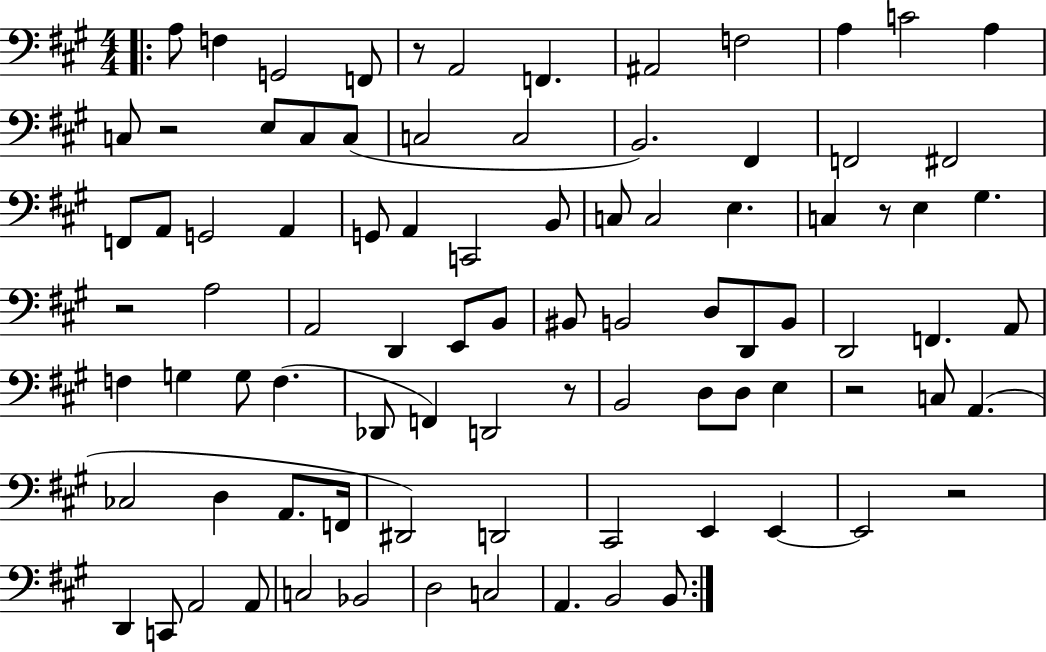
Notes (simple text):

A3/e F3/q G2/h F2/e R/e A2/h F2/q. A#2/h F3/h A3/q C4/h A3/q C3/e R/h E3/e C3/e C3/e C3/h C3/h B2/h. F#2/q F2/h F#2/h F2/e A2/e G2/h A2/q G2/e A2/q C2/h B2/e C3/e C3/h E3/q. C3/q R/e E3/q G#3/q. R/h A3/h A2/h D2/q E2/e B2/e B#2/e B2/h D3/e D2/e B2/e D2/h F2/q. A2/e F3/q G3/q G3/e F3/q. Db2/e F2/q D2/h R/e B2/h D3/e D3/e E3/q R/h C3/e A2/q. Cb3/h D3/q A2/e. F2/s D#2/h D2/h C#2/h E2/q E2/q E2/h R/h D2/q C2/e A2/h A2/e C3/h Bb2/h D3/h C3/h A2/q. B2/h B2/e